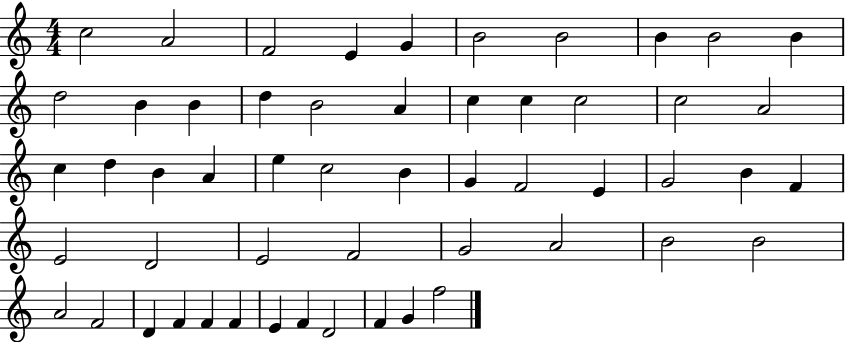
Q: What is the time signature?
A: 4/4